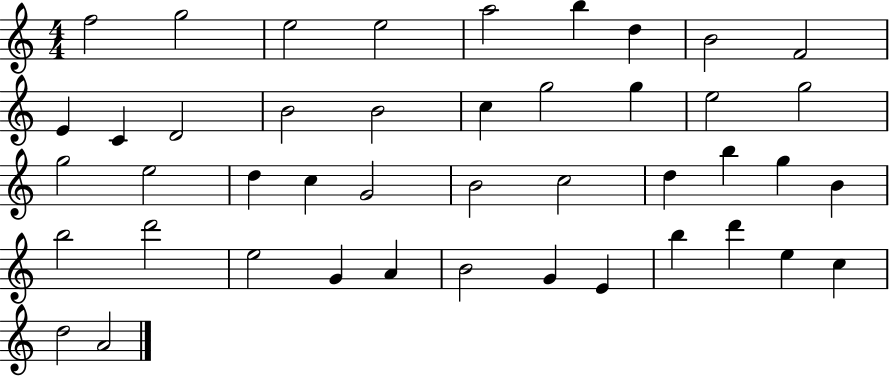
{
  \clef treble
  \numericTimeSignature
  \time 4/4
  \key c \major
  f''2 g''2 | e''2 e''2 | a''2 b''4 d''4 | b'2 f'2 | \break e'4 c'4 d'2 | b'2 b'2 | c''4 g''2 g''4 | e''2 g''2 | \break g''2 e''2 | d''4 c''4 g'2 | b'2 c''2 | d''4 b''4 g''4 b'4 | \break b''2 d'''2 | e''2 g'4 a'4 | b'2 g'4 e'4 | b''4 d'''4 e''4 c''4 | \break d''2 a'2 | \bar "|."
}